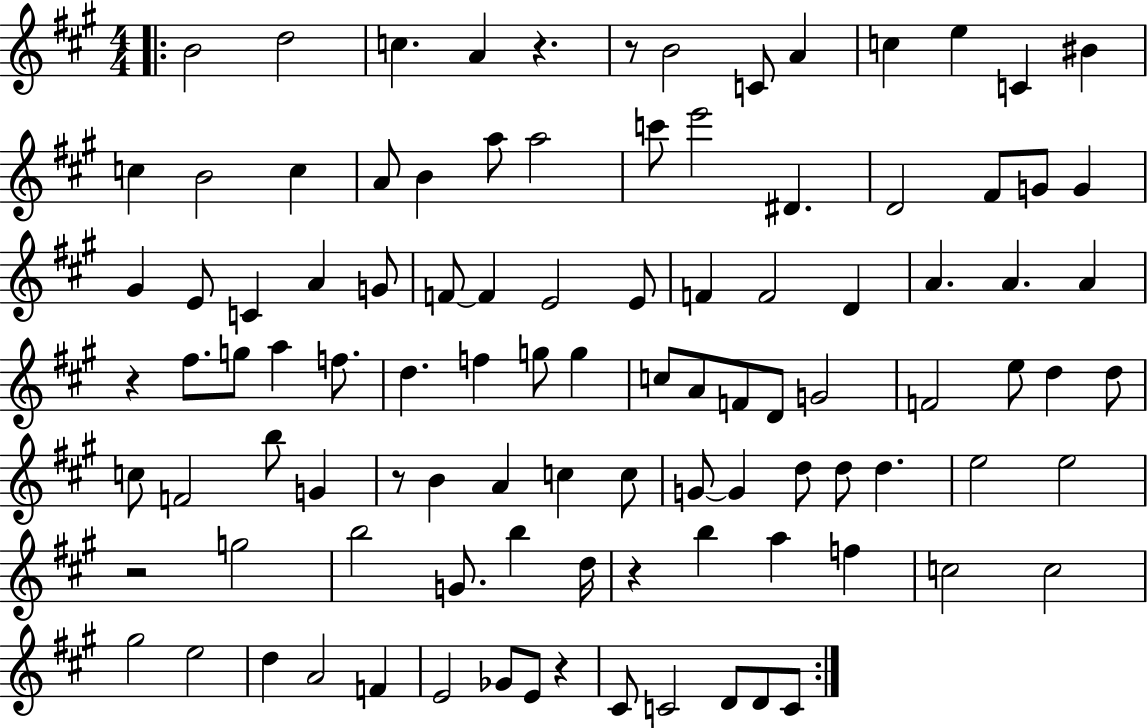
X:1
T:
M:4/4
L:1/8
K:A
|: B4 d4 | =c3 A2 z3 | z B4 =C A2 | =c2 e2 =C2 ^B2 |
=c2 B4 =c2 | A B2 a a4 | =c' e'4 ^D3 | D4 F =G =G2 |
G2 E =C2 A2 =G | =F- =F2 E4 E | =F2 =F4 D2 | A3 A3 A2 |
z2 f3/2 =g a2 =f3/2 | d3 =f2 =g =g2 | =c A =F D =G4 | =F4 e d2 d |
=c =F4 b =G2 | z B2 A2 =c2 =c | =G- =G2 d d d3 | e4 e4 |
z4 =g4 | b4 =G3/2 b2 d/2 | z2 b2 a2 =f2 | =c4 =c4 |
g4 e4 | d2 A4 =F2 | E4 _G E z2 | C =C4 D D =C :|